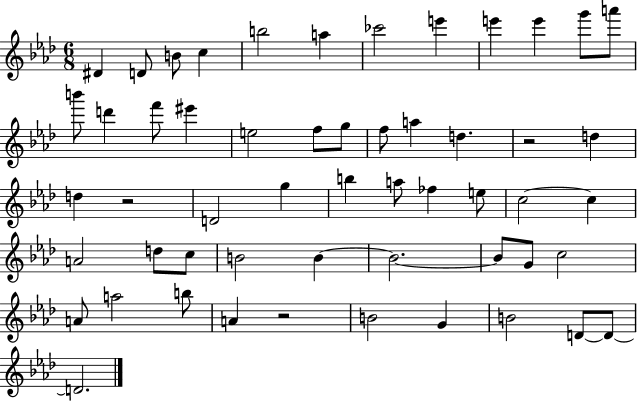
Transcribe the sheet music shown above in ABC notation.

X:1
T:
M:6/8
L:1/8
K:Ab
^D2 =D =B c2 | =b4 =a2 | _c'4 =e'2 | =e'2 =e'2 g' =a' |
=b' =d'2 f' ^e'2 | =e4 f g | f =a2 =d3 | z4 =d2 |
=d2 z4 | =D4 g2 | =b2 =a _f2 =e | c4- c2 |
=A4 =d c | =B4 =B2- | =B6- | =B G c4 |
=A =a4 =b | =A2 z4 | =B4 G2 | =B4 =D- =D- |
=D6 |]